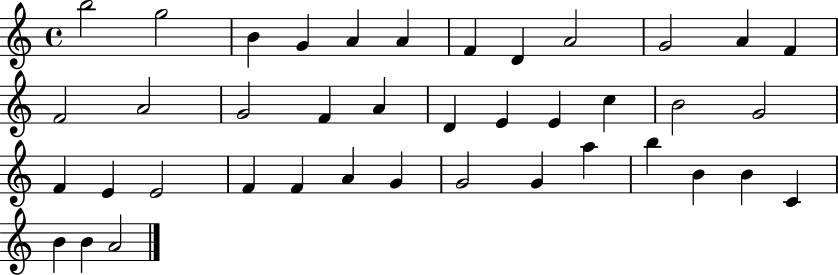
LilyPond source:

{
  \clef treble
  \time 4/4
  \defaultTimeSignature
  \key c \major
  b''2 g''2 | b'4 g'4 a'4 a'4 | f'4 d'4 a'2 | g'2 a'4 f'4 | \break f'2 a'2 | g'2 f'4 a'4 | d'4 e'4 e'4 c''4 | b'2 g'2 | \break f'4 e'4 e'2 | f'4 f'4 a'4 g'4 | g'2 g'4 a''4 | b''4 b'4 b'4 c'4 | \break b'4 b'4 a'2 | \bar "|."
}